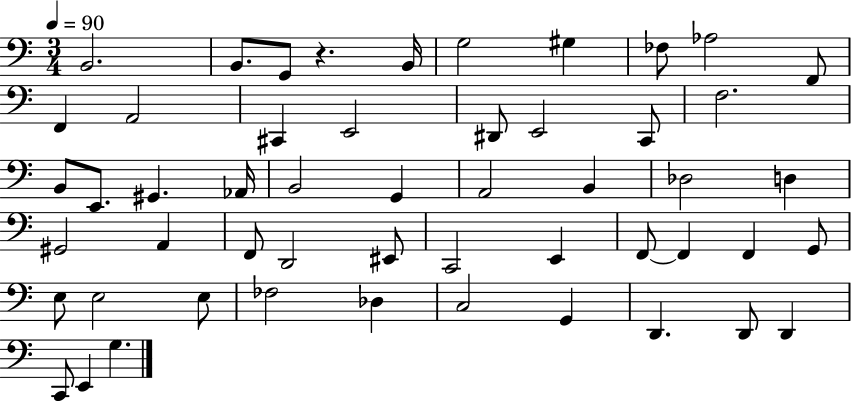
B2/h. B2/e. G2/e R/q. B2/s G3/h G#3/q Fb3/e Ab3/h F2/e F2/q A2/h C#2/q E2/h D#2/e E2/h C2/e F3/h. B2/e E2/e. G#2/q. Ab2/s B2/h G2/q A2/h B2/q Db3/h D3/q G#2/h A2/q F2/e D2/h E#2/e C2/h E2/q F2/e F2/q F2/q G2/e E3/e E3/h E3/e Fb3/h Db3/q C3/h G2/q D2/q. D2/e D2/q C2/e E2/q G3/q.